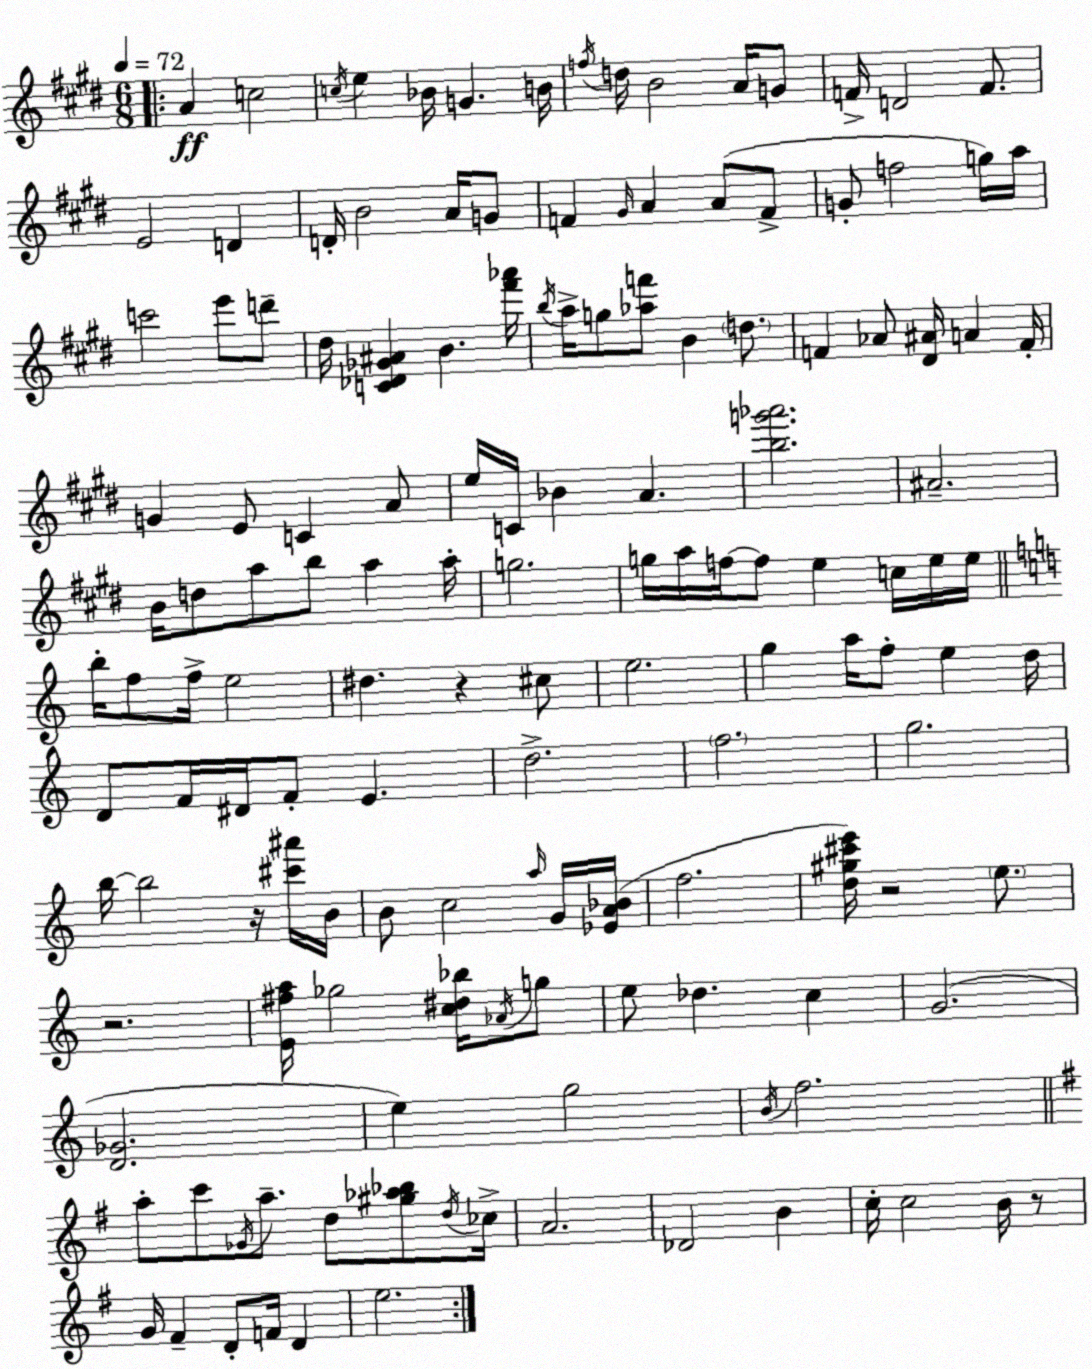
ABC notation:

X:1
T:
M:6/8
L:1/8
Q:1/4=72
K:E
|: !ff!A2 =c4 | {/=c/2} e2 _B/2 =G3 =B/2 | {/=f/2} =d/2 B4 A/2 =G | !accent!=F/2 =D4 =F3/2 |
E4 =D2 | .=D/2 B4 A/2 =G | =F2 {G/2} A2 (A !accent!=F | .=G =f4 =g/2) a/2 |
=c'4 e' !tenuto!=d' | d/2 [=C_D_G^A]2 B3 [f'_a']/2 | {/b/2} !accent!a/2 =g [_a=f'] B2 =d3/2 | =F2 _A [D^A]/2 =A2 .=F/2 |
=G2 E =C2 A | e/2 =C/2 _B2 A3 | [b=g'_a']6 | !tenuto!^A6 |
B/2 =d a b a2 .a/2 | =g6 | =g/2 a/2 =f/2- =f e2 =c/2 e/2 e/2 ||
K:C
.b/2 f !accent!f/2 e4 | ^d3 z2 ^c | e6 | g2 a/2 .f e2 d/2 |
D F/2 ^D/2 .F E3 | !accent!d6 | f6 | g6 |
b/2- b4 z/2 [^c'^a']/2 B/2 | B c4 {a/2} G/2 ([_EA_B]/2 | f6 | [d^g^c'e']/2) z4 e3/2 |
z6 | [E^fa]/2 _g4 [c^d_b]/2 {/_A/2} =g | e _d3 c2 | (G6 |
[D_G]6 | e2) g4 | {/B/2} f6 ||
K:G
.a c' {/_G/2} !tenuto!a3/2 d [^g_a_b] {/d/2} !accent!_c/2 | A6 | _D4 B2 | .c/2 c4 B/2 z |
G/2 !tenuto!F2 .D =F/2 D2 | e6 :|